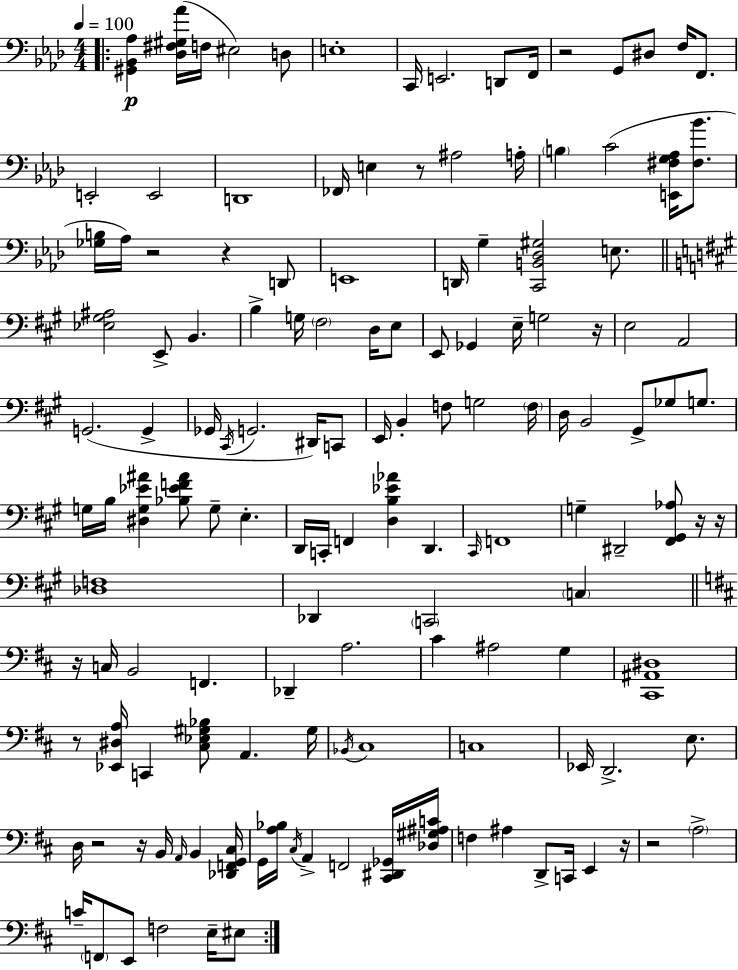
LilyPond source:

{
  \clef bass
  \numericTimeSignature
  \time 4/4
  \key aes \major
  \tempo 4 = 100
  \repeat volta 2 { \bar ".|:" <gis, bes, aes>4\p <des fis gis aes'>16( f16 eis2) d8 | e1-. | c,16 e,2. d,8 f,16 | r2 g,8 dis8 f16 f,8. | \break e,2-. e,2 | d,1 | fes,16 e4 r8 ais2 a16-. | \parenthesize b4 c'2( <e, fis g aes>16 <fis bes'>8. | \break <ges b>16 aes16) r2 r4 d,8 | e,1 | d,16 g4-- <c, b, des gis>2 e8. | \bar "||" \break \key a \major <ees gis ais>2 e,8-> b,4. | b4-> g16 \parenthesize fis2 d16 e8 | e,8 ges,4 e16-- g2 r16 | e2 a,2 | \break g,2.( g,4-> | ges,16 \acciaccatura { cis,16 } g,2. dis,16) c,8 | e,16 b,4-. f8 g2 \parenthesize f16 | d16 b,2 gis,8-> ges8 g8. | \break g16 b16 <dis g ees' ais'>4 <bes ees' f' ais'>8 g8-- e4.-. | d,16 c,16-. f,4 <d b ees' aes'>4 d,4. | \grace { cis,16 } f,1 | g4-- dis,2-- <fis, gis, aes>8 r16 r16 | \break <des f>1 | des,4 \parenthesize c,2 \parenthesize c4 | \bar "||" \break \key b \minor r16 c16 b,2 f,4. | des,4-- a2. | cis'4 ais2 g4 | <cis, ais, dis>1 | \break r8 <ees, dis a>16 c,4 <cis ees gis bes>8 a,4. gis16 | \acciaccatura { bes,16 } cis1 | c1 | ees,16 d,2.-> e8. | \break d16 r2 r16 b,16 \grace { a,16 } b,4 <des, f, g, cis>16 | g,16 <a bes>16 \acciaccatura { cis16 } a,4-> f,2 <cis, dis, ges,>16 <des gis ais c'>16 | f4 ais4 d,8-> c,16 e,4 r16 | r2 \parenthesize a2-> | \break c'16-- \parenthesize f,8 e,8 f2 e16-- eis8 | }
}